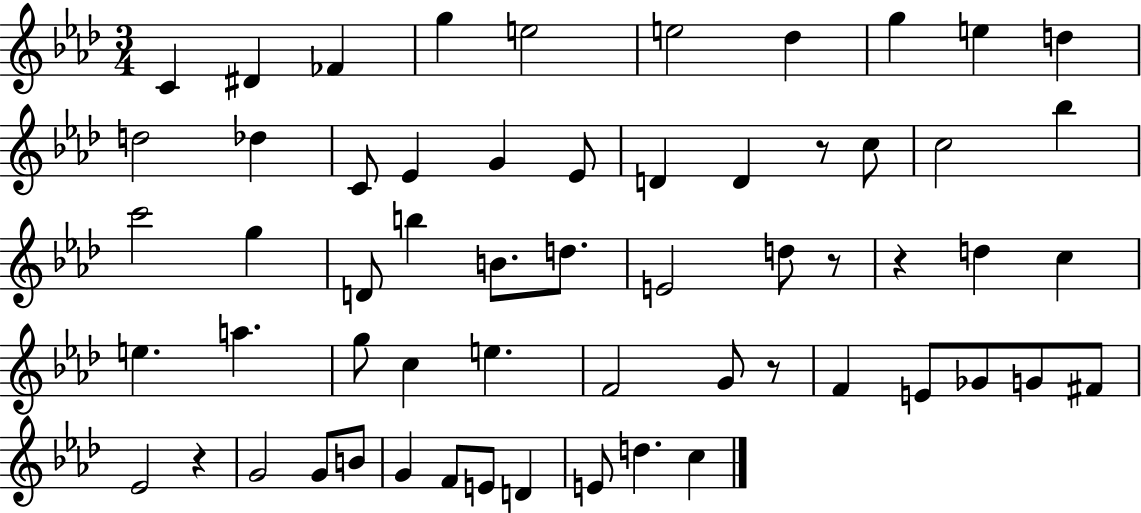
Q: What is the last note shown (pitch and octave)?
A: C5